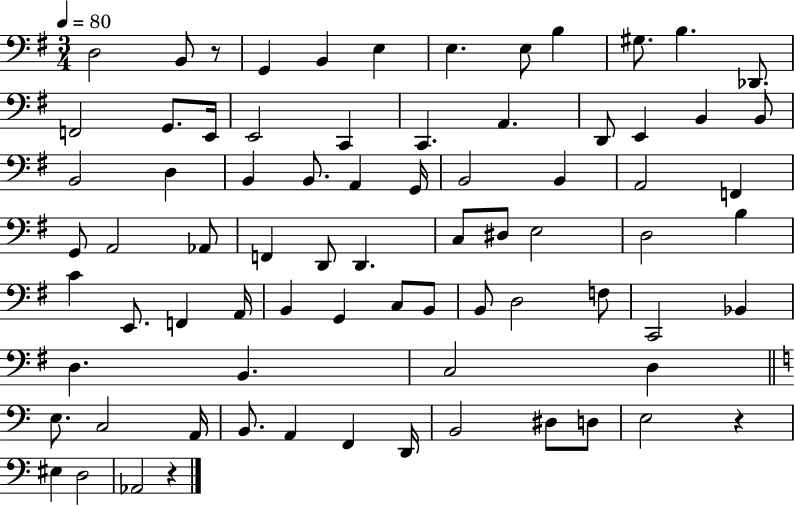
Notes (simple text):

D3/h B2/e R/e G2/q B2/q E3/q E3/q. E3/e B3/q G#3/e. B3/q. Db2/e. F2/h G2/e. E2/s E2/h C2/q C2/q. A2/q. D2/e E2/q B2/q B2/e B2/h D3/q B2/q B2/e. A2/q G2/s B2/h B2/q A2/h F2/q G2/e A2/h Ab2/e F2/q D2/e D2/q. C3/e D#3/e E3/h D3/h B3/q C4/q E2/e. F2/q A2/s B2/q G2/q C3/e B2/e B2/e D3/h F3/e C2/h Bb2/q D3/q. B2/q. C3/h D3/q E3/e. C3/h A2/s B2/e. A2/q F2/q D2/s B2/h D#3/e D3/e E3/h R/q E#3/q D3/h Ab2/h R/q